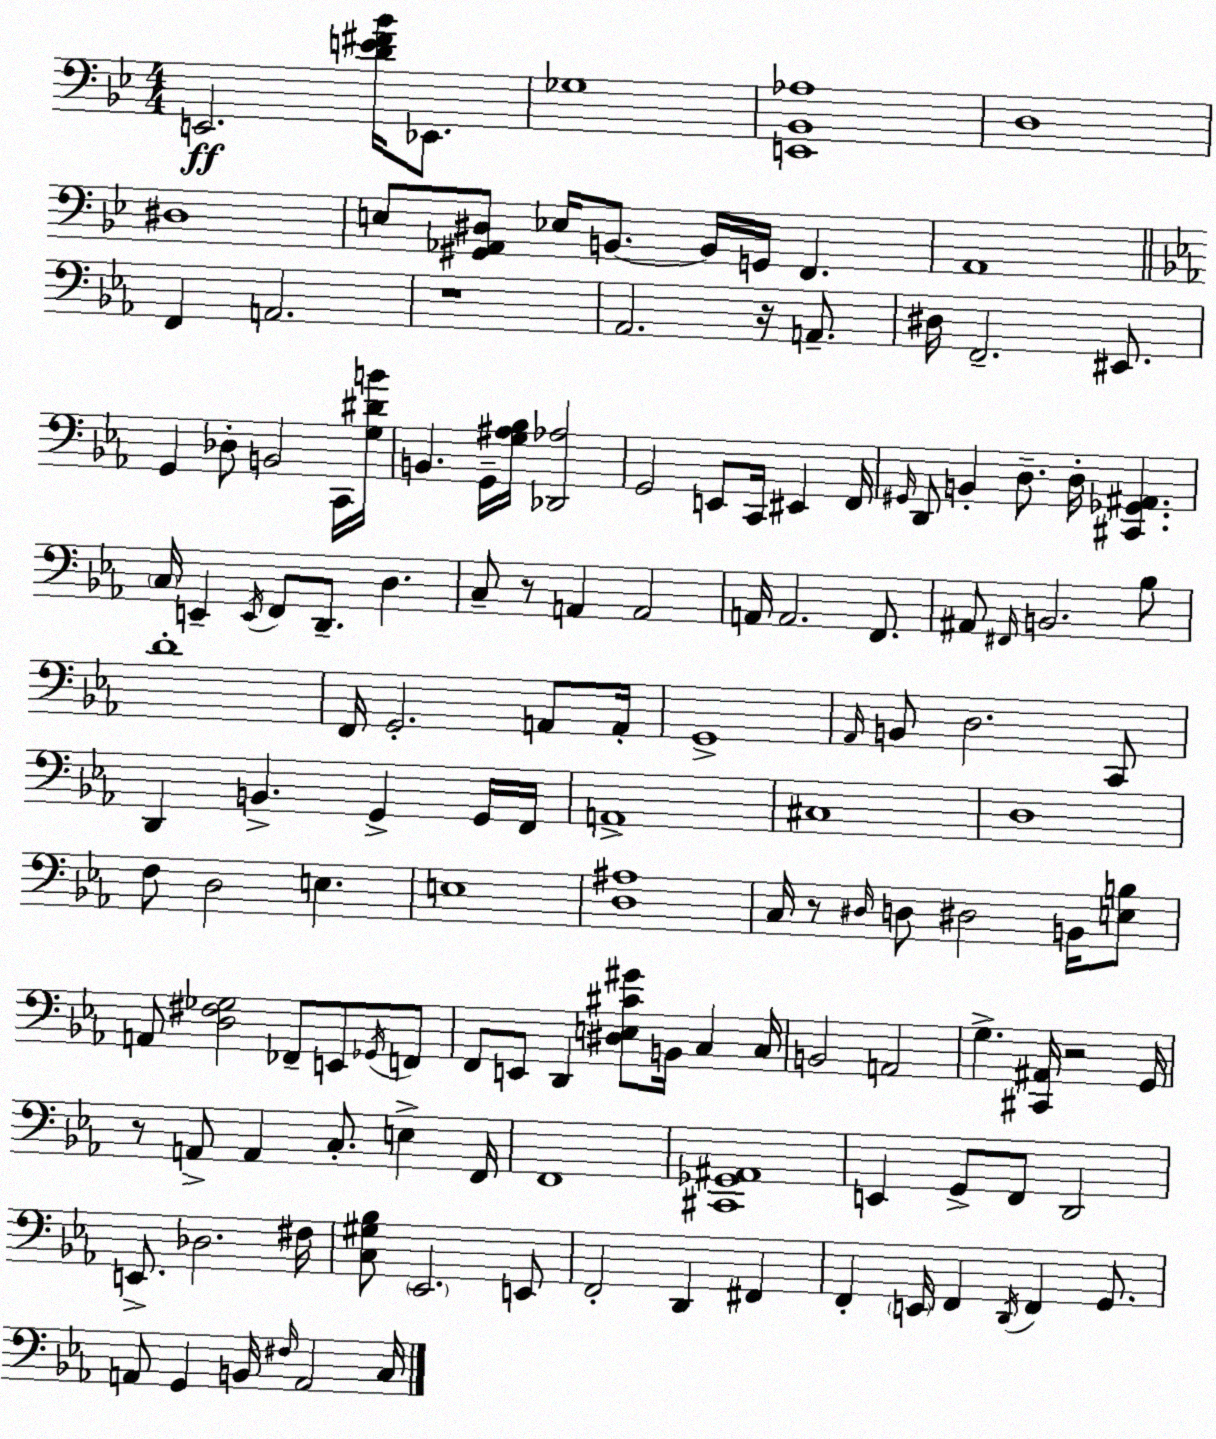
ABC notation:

X:1
T:
M:4/4
L:1/8
K:Gm clef=bass
!ff!=E,,6 [D=E^FB]/2 _E,,3/2 | _G,8 | [=E,,B,,_A,]8 | D,8 |
^D,8 | =E, [^G,,_A,,^D,] _E,/2 =B,,3/2- =B,,/2 =G,,/2 F,,3 | A,,8 ||
K:Eb clef=bass
F,,2 =A,,6 | z8 | A,,6 z/2 !tenuto!=A,,3/2 | ^D,/2 !tenuto!F,,6 ^E,,3/2 |
G,,2 ._D, =B,,4 C,,/2 [G,^D=B]/2 | =B,,3 !tenuto!G,,/2 [G,^A,_B,]/2 [_D,,_A,]4 | G,,4 =E,, C,,/2 ^E,,2 F,,/2 | {^G,,/2} D,, .=B,,2 !tenuto!D,3/2 .D,/2 [^C,,_G,,^A,,]3 |
C,/2 !tenuto!=E,,2 {/=E,,/2} F,, !tenuto!D,,3/2 D,3 | !tenuto!C, z =A,,2 =A,,4 | =A,,/2 =A,,6 F,,3/2 | ^A,, {^F,,/2} =B,,6 _B, |
.D8 | F,,/2 .G,,6 =A,, .=A,,/2 | !accent!G,,8 | {A,,/2} =B,, D,6 C,, |
D,,2 !accent!=B,,3 !accent!G,,2 G,,/2 F,,/2 | !accent!=A,,8 | ^C,8 | D,8 |
F, D,4 =E,3 | =E,8 | [D,^A,]8 | C,/2 z {^D,/2} =D, ^D,4 =B,,/2 [=E,=B,] |
=A,, [D,^F,_G,]4 !tenuto!_F,, =E,, {/_G,,/2} =F,, | F,, =E,, D,,2 [^D,=E,^C^G] =B,,/2 =C,2 =C,/2 | =B,,4 =A,,4 | !accent!G,3 [^C,,^A,,]/2 z4 G,,/2 |
z !accent!=A,, =A,,2 .C,3/2 !accent!=E,2 F,,/2 | F,,8 | [^C,,_G,,^A,,]8 | =E,,2 !accent!G,, F,, D,,4 |
!accent!=E,,3/2 _D,6 ^F,/2 | [C,^G,B,] E,,6 =E,, | .F,,4 D,,2 ^F,,2 | .F,,2 =E,,/2 F,,2 {/D,,/2} F,,2 G,,3/2 |
=A,, G,,2 =B,,/2 {^F,/2} =A,,4 C,/2 |]